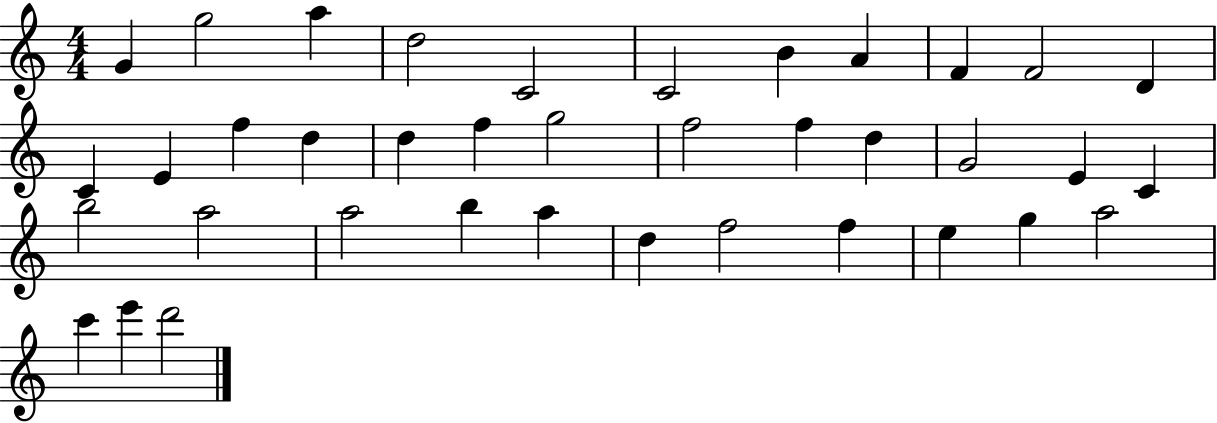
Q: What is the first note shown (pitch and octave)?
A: G4